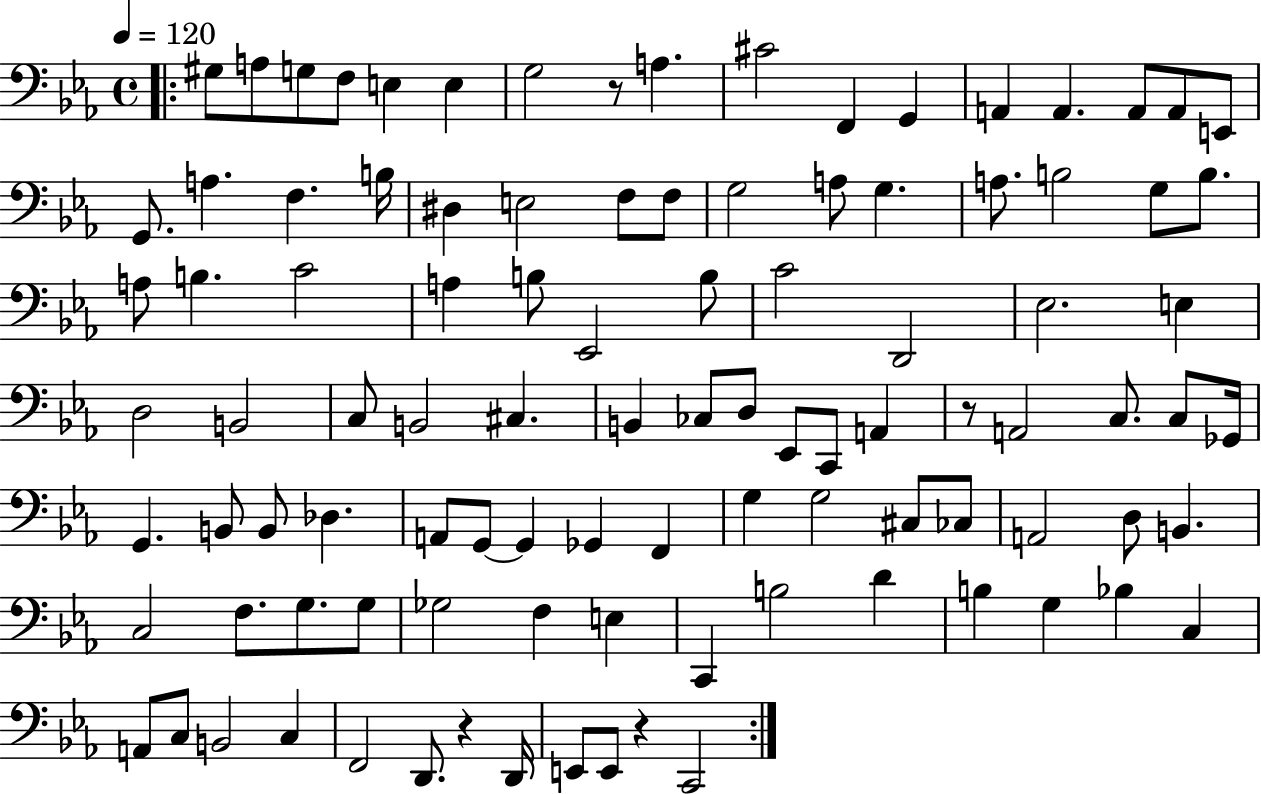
{
  \clef bass
  \time 4/4
  \defaultTimeSignature
  \key ees \major
  \tempo 4 = 120
  \repeat volta 2 { \bar ".|:" gis8 a8 g8 f8 e4 e4 | g2 r8 a4. | cis'2 f,4 g,4 | a,4 a,4. a,8 a,8 e,8 | \break g,8. a4. f4. b16 | dis4 e2 f8 f8 | g2 a8 g4. | a8. b2 g8 b8. | \break a8 b4. c'2 | a4 b8 ees,2 b8 | c'2 d,2 | ees2. e4 | \break d2 b,2 | c8 b,2 cis4. | b,4 ces8 d8 ees,8 c,8 a,4 | r8 a,2 c8. c8 ges,16 | \break g,4. b,8 b,8 des4. | a,8 g,8~ g,4 ges,4 f,4 | g4 g2 cis8 ces8 | a,2 d8 b,4. | \break c2 f8. g8. g8 | ges2 f4 e4 | c,4 b2 d'4 | b4 g4 bes4 c4 | \break a,8 c8 b,2 c4 | f,2 d,8. r4 d,16 | e,8 e,8 r4 c,2 | }
}